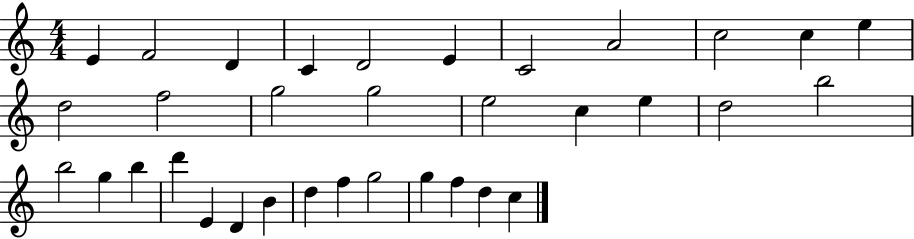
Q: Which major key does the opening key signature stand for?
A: C major